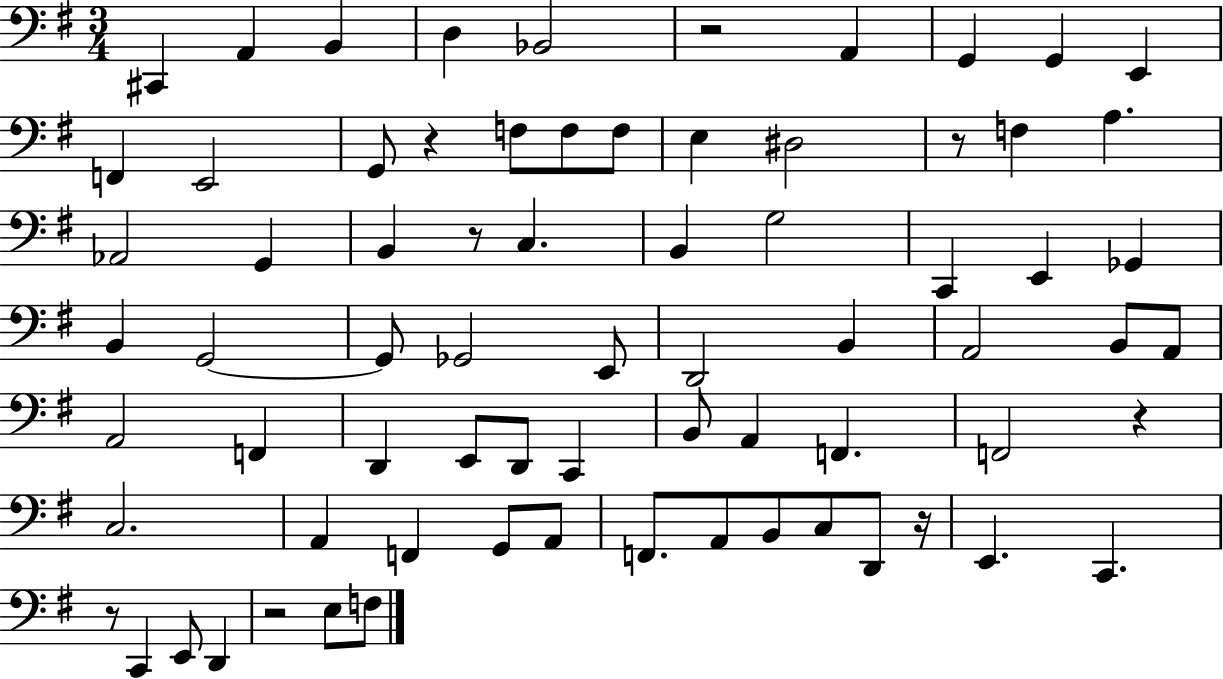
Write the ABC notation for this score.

X:1
T:
M:3/4
L:1/8
K:G clef=bass
^C,,2 A,,2 B,,2 | D,2 _B,,4 | z4 A,,2 | G,,2 G,,2 E,,2 |
=F,,2 E,,4 | G,, z2 =F, =F, =F, | E,2 ^D,4 | z =F,2 A,3 |
_A,,4 G,,2 | B,,2 z C,3 | B,,2 G,4 | C,,2 E,,2 _G,,2 |
B,,2 G,,4- | G,, _G,,4 E,, | D,,4 B,,2 | A,,4 B,, A,, |
A,,4 =F,,2 | D,,2 E,, D,, C,,2 | B,, A,,2 =F,,3 | =F,,4 z2 |
C,6 | A,,2 =F,,2 G,, A,, | =F,,3/2 A,, B,, C, D,, z/2 | E,,3 C,,3 |
z C,,2 E,, D,,2 | z4 E, =F, |]